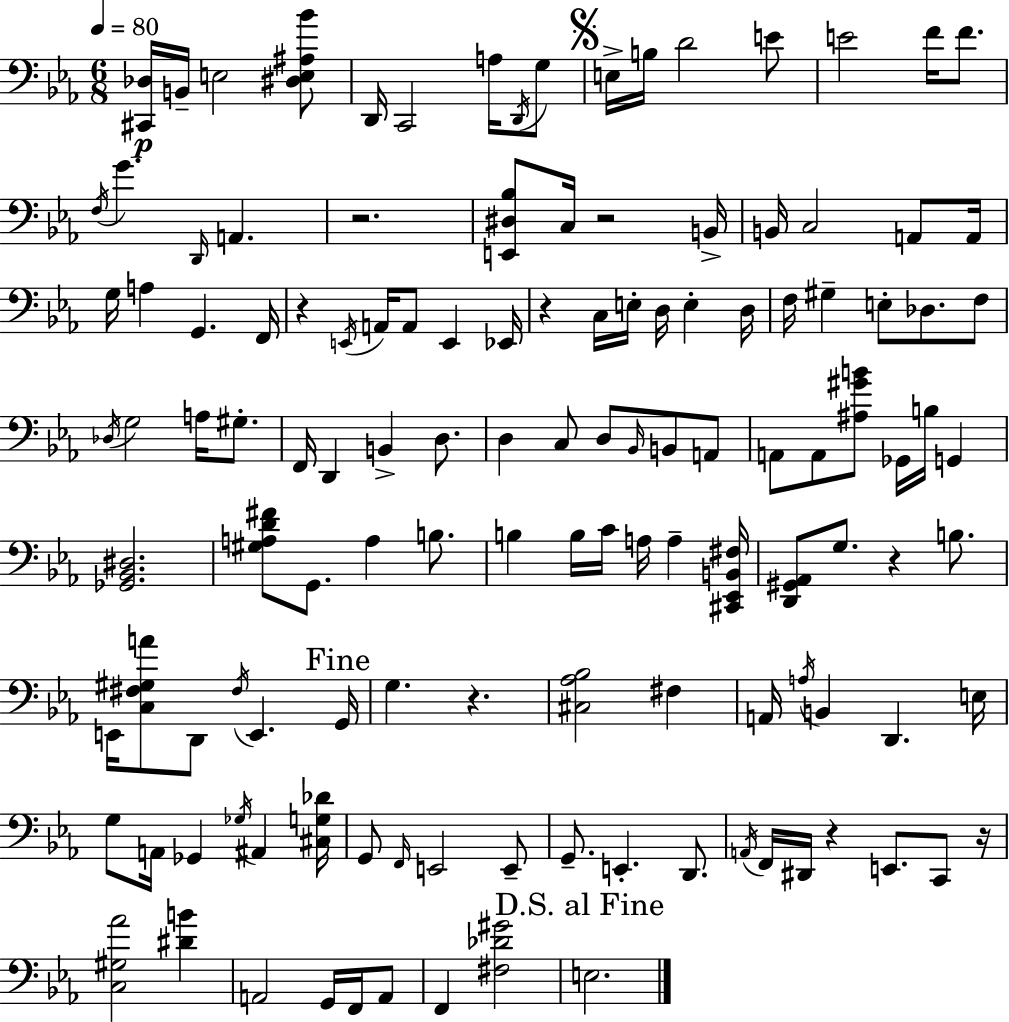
X:1
T:
M:6/8
L:1/8
Q:1/4=80
K:Cm clef=bass
!p![^C,,_D,]/2 !tenuto!=B,,/2 =E,4 [^D,=E,^A,_B] | D,,/2 C,,4 =A,/2 {/D,,/2} G, !segno!| !accent!=E,/2 =B,/2 D4 =E | =E4 F/2 F3/2 |
{/F,/2} G3 {D,,/2} =A,,3 | z6 | [=E,,^D,B,] C,/2 z4 !accent!=B,,/2 | =B,,/2 C,4 =A,, =A,,/2 |
G,/2 =A,2 G,,3 F,,/2 | z2 {/=E,,/2} =A,,/2 =A,, =E,,2 _E,,/2 | z2 C,/2 .=E,/2 D,/2 .=E,2 D,/2 | F,/2 !tenuto!^G,2 .=E, _D,3/2 F, |
{/_D,/2} G,4 =A,/2 .^G,3/2 | F,,/2 D,,2 !accent!=B,,2 D,3/2 | D,2 C, D, {B,,/2} =B,, =A,, | =A,, =A,, [^A,^G=B] _G,,/2 =B,/2 =G,,2 |
[_G,,B,,^D,]6 | [^G,=A,D^F] =G,,3/2 =A,2 =B,3/2 | =B,2 =B,/2 C/2 =A,/2 !tenuto!=A,2 [^C,,E,,=B,,^F,]/2 | [D,,^G,,A,,] =G,3/2 z2 =B,3/2 |
=E,,/2 [C,^F,^G,=A] D,, {/^F,/2} =E,,3 =G,,/2 "^Fine"| G,3 z3 | [^C,A,B,]4 ^F,2 | =A,,/2 {/=A,/2} =B,,2 D,,3 =E,/2 |
G, =A,,/2 _G,,2 {/_G,/2} ^A,,2 [^C,=G,_D]/2 | G,, {F,,/2} =E,,4 !tenuto!=E,, | !tenuto!G,,3/2 .=E,,3 D,,3/2 | {/=A,,/2} F,,/2 ^D,,/2 z2 =E,,3/2 C,, z/2 |
[C,^G,A]4 [^D=B]2 | =A,,4 G,,/2 F,,/2 =A,, | F,,2 [^F,_D^G]4 | =E,6 "^D.S. al Fine"|]